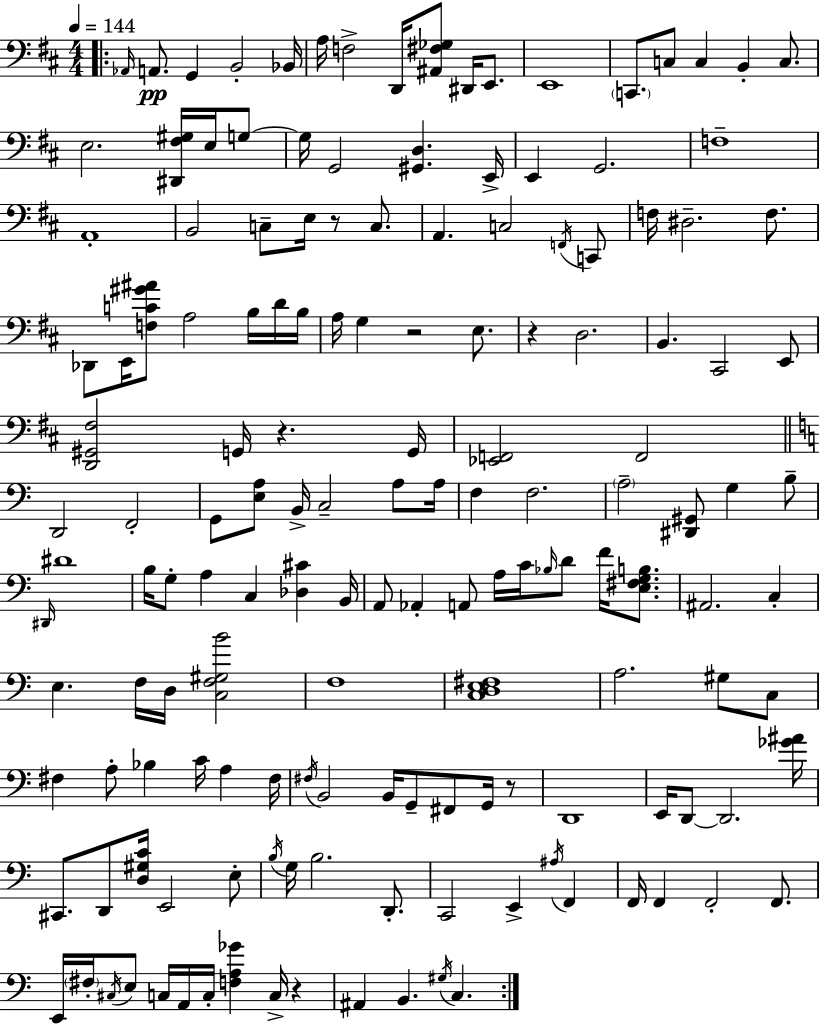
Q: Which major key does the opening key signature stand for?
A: D major